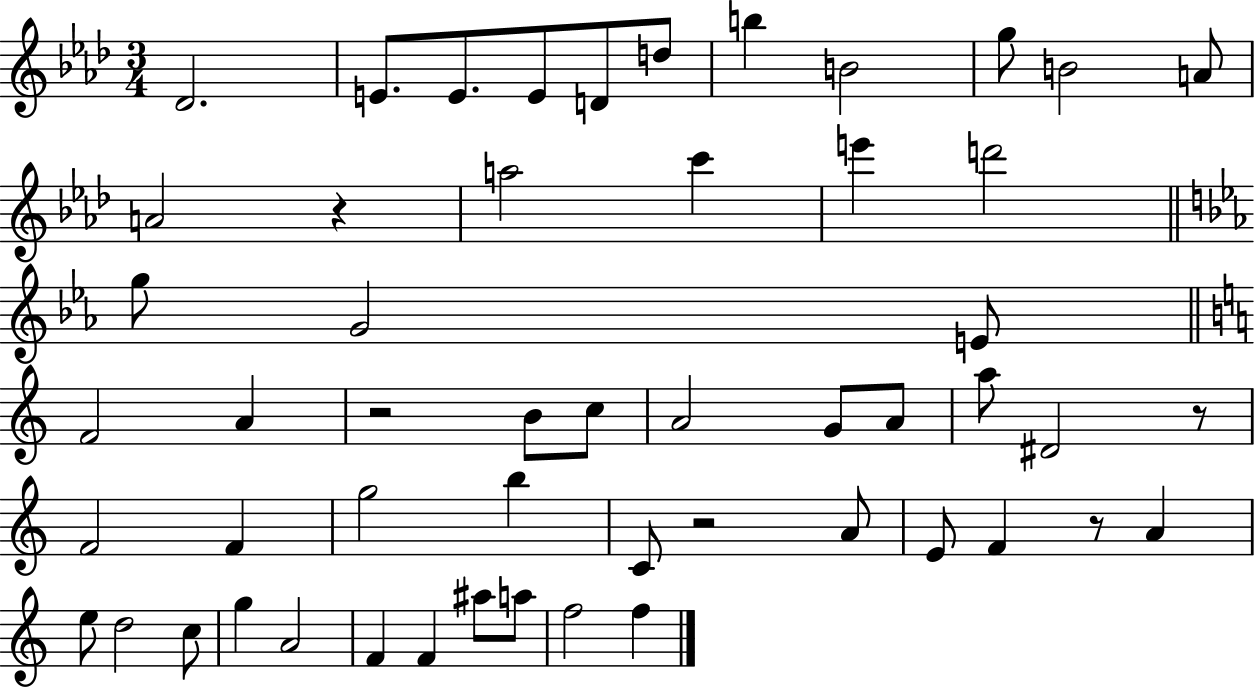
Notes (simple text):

Db4/h. E4/e. E4/e. E4/e D4/e D5/e B5/q B4/h G5/e B4/h A4/e A4/h R/q A5/h C6/q E6/q D6/h G5/e G4/h E4/e F4/h A4/q R/h B4/e C5/e A4/h G4/e A4/e A5/e D#4/h R/e F4/h F4/q G5/h B5/q C4/e R/h A4/e E4/e F4/q R/e A4/q E5/e D5/h C5/e G5/q A4/h F4/q F4/q A#5/e A5/e F5/h F5/q